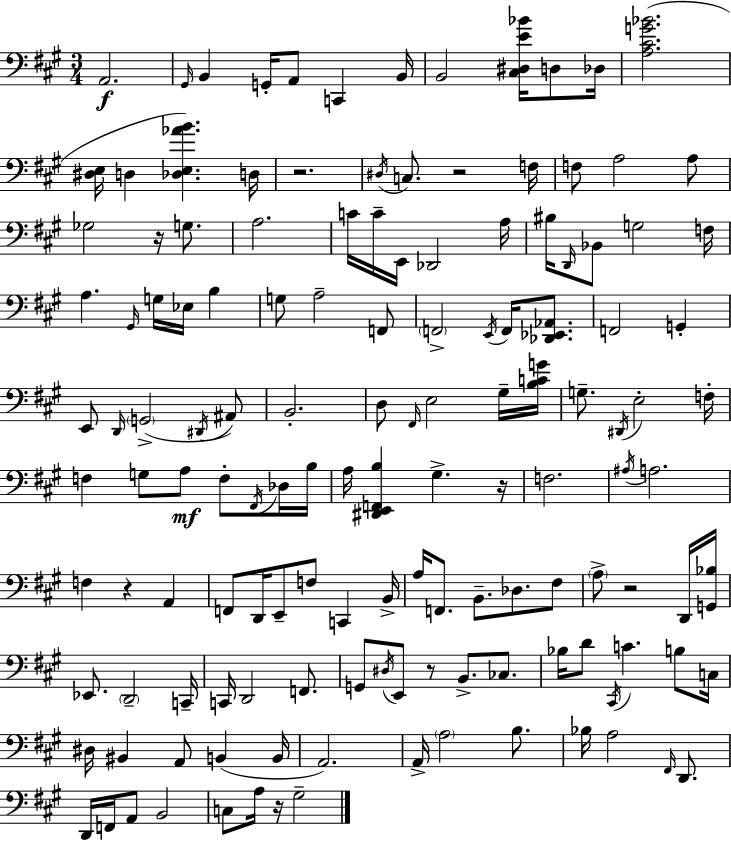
{
  \clef bass
  \numericTimeSignature
  \time 3/4
  \key a \major
  a,2.\f | \grace { gis,16 } b,4 g,16-. a,8 c,4 b,16 | b,2 <cis dis e' bes'>16 d8 des16 | <a cis' g' bes'>2.( | \break <dis e>16 d4 <des e aes' b'>4.) d16 | r2. | \acciaccatura { dis16 } c8. r2 f16 | f8 a2 a8 | \break ges2 r16 g8. | a2. | c'16 c'16-- e,16 des,2 a16 | bis16 \grace { d,16 } bes,8 g2 f16 | \break a4. \grace { gis,16 } g16 ees16 b4 | g8 a2-- f,8 | \parenthesize f,2-> \acciaccatura { e,16 } f,16 <des, ees, aes,>8. | f,2 g,4-. | \break e,8 \grace { d,16 } \parenthesize g,2->( \acciaccatura { dis,16 } ais,8) | b,2.-. | d8 \grace { fis,16 } e2 gis16-- <b c' g'>16 | g8.-- \acciaccatura { dis,16 } e2-. f16-. | \break f4 g8 a8\mf f8-. \acciaccatura { fis,16 } des16 b16 | a16 <dis, e, f, b>4 gis4.-> r16 | f2. | \acciaccatura { ais16 } a2. | \break f4 r4 a,4 | f,8 d,16 e,8-- f8 c,4 b,16-> | a16 f,8. b,8.-- des8. fis8 | \parenthesize a8-> r2 d,16 <g, bes>16 | \break ees,8. \parenthesize d,2-- c,16-- | c,16 d,2 f,8. | g,8 \acciaccatura { dis16 } e,8 r8 b,8.-> ces8. | bes16 d'8 \acciaccatura { cis,16 } c'4. b8 c16 | \break dis16 bis,4 a,8 b,4( b,16 | a,2.) | a,16-> \parenthesize a2 b8. | bes16 a2 \grace { fis,16 } d,8. | \break d,16 f,16 a,8 b,2 | c8 a16 r16 gis2-- | \bar "|."
}